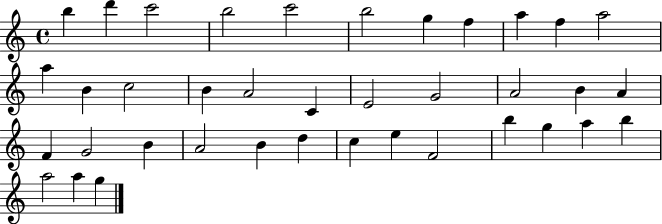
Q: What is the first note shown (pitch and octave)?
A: B5